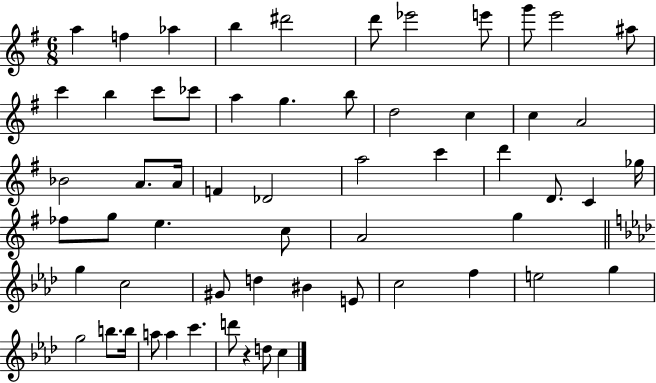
A5/q F5/q Ab5/q B5/q D#6/h D6/e Eb6/h E6/e G6/e E6/h A#5/e C6/q B5/q C6/e Cb6/e A5/q G5/q. B5/e D5/h C5/q C5/q A4/h Bb4/h A4/e. A4/s F4/q Db4/h A5/h C6/q D6/q D4/e. C4/q Gb5/s Fb5/e G5/e E5/q. C5/e A4/h G5/q G5/q C5/h G#4/e D5/q B#4/q E4/e C5/h F5/q E5/h G5/q G5/h B5/e. B5/s A5/e A5/q C6/q. D6/e R/q D5/e C5/q